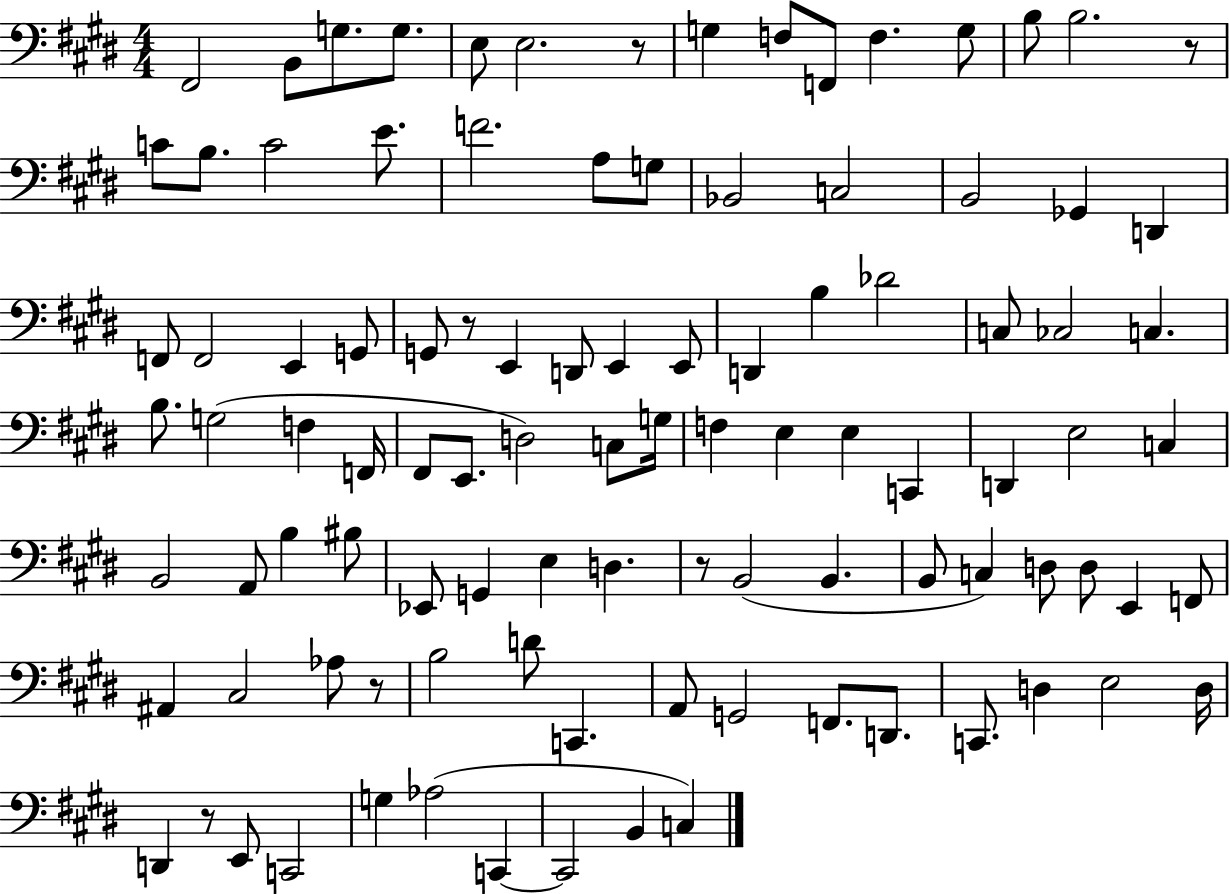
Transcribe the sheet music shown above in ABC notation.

X:1
T:
M:4/4
L:1/8
K:E clef=bass
F,,4 B,, =G,3/2 =G,3/2 | E, E,6 z | =G,2 =F, =F,, =F,3 =G, | B, B,6 z |
=C B,3/2 =C4 E3/2 | =F6 A, =G, | _B,,4 =C,4 | B,,4 _G,,2 =D,,2 |
=F,, =F,,4 E,,2 =G,, | =G,, z E,,2 =D,, E,,2 E,, | =D,,2 B,2 _D4 | =C, _C,4 =C,3 |
B,3/2 (=G,4 =F,2 =F,,/2 | F,, E,,3/2 =D,4) =C, =G,/2 | =F,2 E,2 E,2 =C,,2 | =D,,2 E,4 =C,2 |
B,,4 A,, B,2 ^B, | _E,, =G,,2 =E,2 =D,3 | z (B,,4 B,,3 | B,, =C,2) =D, =D, E,,2 =F,, |
^A,,2 C,4 _A, z | B,4 =D =C,,3 | A,, =G,,4 =F,,3/2 =D,,3/2 | =C,,3/2 =D,2 E,4 =D,/2 |
=D,,2 z E,, =C,,4 | =G,2 (_A,4 =C,,2- | =C,,4 B,,2 =C,2) |]